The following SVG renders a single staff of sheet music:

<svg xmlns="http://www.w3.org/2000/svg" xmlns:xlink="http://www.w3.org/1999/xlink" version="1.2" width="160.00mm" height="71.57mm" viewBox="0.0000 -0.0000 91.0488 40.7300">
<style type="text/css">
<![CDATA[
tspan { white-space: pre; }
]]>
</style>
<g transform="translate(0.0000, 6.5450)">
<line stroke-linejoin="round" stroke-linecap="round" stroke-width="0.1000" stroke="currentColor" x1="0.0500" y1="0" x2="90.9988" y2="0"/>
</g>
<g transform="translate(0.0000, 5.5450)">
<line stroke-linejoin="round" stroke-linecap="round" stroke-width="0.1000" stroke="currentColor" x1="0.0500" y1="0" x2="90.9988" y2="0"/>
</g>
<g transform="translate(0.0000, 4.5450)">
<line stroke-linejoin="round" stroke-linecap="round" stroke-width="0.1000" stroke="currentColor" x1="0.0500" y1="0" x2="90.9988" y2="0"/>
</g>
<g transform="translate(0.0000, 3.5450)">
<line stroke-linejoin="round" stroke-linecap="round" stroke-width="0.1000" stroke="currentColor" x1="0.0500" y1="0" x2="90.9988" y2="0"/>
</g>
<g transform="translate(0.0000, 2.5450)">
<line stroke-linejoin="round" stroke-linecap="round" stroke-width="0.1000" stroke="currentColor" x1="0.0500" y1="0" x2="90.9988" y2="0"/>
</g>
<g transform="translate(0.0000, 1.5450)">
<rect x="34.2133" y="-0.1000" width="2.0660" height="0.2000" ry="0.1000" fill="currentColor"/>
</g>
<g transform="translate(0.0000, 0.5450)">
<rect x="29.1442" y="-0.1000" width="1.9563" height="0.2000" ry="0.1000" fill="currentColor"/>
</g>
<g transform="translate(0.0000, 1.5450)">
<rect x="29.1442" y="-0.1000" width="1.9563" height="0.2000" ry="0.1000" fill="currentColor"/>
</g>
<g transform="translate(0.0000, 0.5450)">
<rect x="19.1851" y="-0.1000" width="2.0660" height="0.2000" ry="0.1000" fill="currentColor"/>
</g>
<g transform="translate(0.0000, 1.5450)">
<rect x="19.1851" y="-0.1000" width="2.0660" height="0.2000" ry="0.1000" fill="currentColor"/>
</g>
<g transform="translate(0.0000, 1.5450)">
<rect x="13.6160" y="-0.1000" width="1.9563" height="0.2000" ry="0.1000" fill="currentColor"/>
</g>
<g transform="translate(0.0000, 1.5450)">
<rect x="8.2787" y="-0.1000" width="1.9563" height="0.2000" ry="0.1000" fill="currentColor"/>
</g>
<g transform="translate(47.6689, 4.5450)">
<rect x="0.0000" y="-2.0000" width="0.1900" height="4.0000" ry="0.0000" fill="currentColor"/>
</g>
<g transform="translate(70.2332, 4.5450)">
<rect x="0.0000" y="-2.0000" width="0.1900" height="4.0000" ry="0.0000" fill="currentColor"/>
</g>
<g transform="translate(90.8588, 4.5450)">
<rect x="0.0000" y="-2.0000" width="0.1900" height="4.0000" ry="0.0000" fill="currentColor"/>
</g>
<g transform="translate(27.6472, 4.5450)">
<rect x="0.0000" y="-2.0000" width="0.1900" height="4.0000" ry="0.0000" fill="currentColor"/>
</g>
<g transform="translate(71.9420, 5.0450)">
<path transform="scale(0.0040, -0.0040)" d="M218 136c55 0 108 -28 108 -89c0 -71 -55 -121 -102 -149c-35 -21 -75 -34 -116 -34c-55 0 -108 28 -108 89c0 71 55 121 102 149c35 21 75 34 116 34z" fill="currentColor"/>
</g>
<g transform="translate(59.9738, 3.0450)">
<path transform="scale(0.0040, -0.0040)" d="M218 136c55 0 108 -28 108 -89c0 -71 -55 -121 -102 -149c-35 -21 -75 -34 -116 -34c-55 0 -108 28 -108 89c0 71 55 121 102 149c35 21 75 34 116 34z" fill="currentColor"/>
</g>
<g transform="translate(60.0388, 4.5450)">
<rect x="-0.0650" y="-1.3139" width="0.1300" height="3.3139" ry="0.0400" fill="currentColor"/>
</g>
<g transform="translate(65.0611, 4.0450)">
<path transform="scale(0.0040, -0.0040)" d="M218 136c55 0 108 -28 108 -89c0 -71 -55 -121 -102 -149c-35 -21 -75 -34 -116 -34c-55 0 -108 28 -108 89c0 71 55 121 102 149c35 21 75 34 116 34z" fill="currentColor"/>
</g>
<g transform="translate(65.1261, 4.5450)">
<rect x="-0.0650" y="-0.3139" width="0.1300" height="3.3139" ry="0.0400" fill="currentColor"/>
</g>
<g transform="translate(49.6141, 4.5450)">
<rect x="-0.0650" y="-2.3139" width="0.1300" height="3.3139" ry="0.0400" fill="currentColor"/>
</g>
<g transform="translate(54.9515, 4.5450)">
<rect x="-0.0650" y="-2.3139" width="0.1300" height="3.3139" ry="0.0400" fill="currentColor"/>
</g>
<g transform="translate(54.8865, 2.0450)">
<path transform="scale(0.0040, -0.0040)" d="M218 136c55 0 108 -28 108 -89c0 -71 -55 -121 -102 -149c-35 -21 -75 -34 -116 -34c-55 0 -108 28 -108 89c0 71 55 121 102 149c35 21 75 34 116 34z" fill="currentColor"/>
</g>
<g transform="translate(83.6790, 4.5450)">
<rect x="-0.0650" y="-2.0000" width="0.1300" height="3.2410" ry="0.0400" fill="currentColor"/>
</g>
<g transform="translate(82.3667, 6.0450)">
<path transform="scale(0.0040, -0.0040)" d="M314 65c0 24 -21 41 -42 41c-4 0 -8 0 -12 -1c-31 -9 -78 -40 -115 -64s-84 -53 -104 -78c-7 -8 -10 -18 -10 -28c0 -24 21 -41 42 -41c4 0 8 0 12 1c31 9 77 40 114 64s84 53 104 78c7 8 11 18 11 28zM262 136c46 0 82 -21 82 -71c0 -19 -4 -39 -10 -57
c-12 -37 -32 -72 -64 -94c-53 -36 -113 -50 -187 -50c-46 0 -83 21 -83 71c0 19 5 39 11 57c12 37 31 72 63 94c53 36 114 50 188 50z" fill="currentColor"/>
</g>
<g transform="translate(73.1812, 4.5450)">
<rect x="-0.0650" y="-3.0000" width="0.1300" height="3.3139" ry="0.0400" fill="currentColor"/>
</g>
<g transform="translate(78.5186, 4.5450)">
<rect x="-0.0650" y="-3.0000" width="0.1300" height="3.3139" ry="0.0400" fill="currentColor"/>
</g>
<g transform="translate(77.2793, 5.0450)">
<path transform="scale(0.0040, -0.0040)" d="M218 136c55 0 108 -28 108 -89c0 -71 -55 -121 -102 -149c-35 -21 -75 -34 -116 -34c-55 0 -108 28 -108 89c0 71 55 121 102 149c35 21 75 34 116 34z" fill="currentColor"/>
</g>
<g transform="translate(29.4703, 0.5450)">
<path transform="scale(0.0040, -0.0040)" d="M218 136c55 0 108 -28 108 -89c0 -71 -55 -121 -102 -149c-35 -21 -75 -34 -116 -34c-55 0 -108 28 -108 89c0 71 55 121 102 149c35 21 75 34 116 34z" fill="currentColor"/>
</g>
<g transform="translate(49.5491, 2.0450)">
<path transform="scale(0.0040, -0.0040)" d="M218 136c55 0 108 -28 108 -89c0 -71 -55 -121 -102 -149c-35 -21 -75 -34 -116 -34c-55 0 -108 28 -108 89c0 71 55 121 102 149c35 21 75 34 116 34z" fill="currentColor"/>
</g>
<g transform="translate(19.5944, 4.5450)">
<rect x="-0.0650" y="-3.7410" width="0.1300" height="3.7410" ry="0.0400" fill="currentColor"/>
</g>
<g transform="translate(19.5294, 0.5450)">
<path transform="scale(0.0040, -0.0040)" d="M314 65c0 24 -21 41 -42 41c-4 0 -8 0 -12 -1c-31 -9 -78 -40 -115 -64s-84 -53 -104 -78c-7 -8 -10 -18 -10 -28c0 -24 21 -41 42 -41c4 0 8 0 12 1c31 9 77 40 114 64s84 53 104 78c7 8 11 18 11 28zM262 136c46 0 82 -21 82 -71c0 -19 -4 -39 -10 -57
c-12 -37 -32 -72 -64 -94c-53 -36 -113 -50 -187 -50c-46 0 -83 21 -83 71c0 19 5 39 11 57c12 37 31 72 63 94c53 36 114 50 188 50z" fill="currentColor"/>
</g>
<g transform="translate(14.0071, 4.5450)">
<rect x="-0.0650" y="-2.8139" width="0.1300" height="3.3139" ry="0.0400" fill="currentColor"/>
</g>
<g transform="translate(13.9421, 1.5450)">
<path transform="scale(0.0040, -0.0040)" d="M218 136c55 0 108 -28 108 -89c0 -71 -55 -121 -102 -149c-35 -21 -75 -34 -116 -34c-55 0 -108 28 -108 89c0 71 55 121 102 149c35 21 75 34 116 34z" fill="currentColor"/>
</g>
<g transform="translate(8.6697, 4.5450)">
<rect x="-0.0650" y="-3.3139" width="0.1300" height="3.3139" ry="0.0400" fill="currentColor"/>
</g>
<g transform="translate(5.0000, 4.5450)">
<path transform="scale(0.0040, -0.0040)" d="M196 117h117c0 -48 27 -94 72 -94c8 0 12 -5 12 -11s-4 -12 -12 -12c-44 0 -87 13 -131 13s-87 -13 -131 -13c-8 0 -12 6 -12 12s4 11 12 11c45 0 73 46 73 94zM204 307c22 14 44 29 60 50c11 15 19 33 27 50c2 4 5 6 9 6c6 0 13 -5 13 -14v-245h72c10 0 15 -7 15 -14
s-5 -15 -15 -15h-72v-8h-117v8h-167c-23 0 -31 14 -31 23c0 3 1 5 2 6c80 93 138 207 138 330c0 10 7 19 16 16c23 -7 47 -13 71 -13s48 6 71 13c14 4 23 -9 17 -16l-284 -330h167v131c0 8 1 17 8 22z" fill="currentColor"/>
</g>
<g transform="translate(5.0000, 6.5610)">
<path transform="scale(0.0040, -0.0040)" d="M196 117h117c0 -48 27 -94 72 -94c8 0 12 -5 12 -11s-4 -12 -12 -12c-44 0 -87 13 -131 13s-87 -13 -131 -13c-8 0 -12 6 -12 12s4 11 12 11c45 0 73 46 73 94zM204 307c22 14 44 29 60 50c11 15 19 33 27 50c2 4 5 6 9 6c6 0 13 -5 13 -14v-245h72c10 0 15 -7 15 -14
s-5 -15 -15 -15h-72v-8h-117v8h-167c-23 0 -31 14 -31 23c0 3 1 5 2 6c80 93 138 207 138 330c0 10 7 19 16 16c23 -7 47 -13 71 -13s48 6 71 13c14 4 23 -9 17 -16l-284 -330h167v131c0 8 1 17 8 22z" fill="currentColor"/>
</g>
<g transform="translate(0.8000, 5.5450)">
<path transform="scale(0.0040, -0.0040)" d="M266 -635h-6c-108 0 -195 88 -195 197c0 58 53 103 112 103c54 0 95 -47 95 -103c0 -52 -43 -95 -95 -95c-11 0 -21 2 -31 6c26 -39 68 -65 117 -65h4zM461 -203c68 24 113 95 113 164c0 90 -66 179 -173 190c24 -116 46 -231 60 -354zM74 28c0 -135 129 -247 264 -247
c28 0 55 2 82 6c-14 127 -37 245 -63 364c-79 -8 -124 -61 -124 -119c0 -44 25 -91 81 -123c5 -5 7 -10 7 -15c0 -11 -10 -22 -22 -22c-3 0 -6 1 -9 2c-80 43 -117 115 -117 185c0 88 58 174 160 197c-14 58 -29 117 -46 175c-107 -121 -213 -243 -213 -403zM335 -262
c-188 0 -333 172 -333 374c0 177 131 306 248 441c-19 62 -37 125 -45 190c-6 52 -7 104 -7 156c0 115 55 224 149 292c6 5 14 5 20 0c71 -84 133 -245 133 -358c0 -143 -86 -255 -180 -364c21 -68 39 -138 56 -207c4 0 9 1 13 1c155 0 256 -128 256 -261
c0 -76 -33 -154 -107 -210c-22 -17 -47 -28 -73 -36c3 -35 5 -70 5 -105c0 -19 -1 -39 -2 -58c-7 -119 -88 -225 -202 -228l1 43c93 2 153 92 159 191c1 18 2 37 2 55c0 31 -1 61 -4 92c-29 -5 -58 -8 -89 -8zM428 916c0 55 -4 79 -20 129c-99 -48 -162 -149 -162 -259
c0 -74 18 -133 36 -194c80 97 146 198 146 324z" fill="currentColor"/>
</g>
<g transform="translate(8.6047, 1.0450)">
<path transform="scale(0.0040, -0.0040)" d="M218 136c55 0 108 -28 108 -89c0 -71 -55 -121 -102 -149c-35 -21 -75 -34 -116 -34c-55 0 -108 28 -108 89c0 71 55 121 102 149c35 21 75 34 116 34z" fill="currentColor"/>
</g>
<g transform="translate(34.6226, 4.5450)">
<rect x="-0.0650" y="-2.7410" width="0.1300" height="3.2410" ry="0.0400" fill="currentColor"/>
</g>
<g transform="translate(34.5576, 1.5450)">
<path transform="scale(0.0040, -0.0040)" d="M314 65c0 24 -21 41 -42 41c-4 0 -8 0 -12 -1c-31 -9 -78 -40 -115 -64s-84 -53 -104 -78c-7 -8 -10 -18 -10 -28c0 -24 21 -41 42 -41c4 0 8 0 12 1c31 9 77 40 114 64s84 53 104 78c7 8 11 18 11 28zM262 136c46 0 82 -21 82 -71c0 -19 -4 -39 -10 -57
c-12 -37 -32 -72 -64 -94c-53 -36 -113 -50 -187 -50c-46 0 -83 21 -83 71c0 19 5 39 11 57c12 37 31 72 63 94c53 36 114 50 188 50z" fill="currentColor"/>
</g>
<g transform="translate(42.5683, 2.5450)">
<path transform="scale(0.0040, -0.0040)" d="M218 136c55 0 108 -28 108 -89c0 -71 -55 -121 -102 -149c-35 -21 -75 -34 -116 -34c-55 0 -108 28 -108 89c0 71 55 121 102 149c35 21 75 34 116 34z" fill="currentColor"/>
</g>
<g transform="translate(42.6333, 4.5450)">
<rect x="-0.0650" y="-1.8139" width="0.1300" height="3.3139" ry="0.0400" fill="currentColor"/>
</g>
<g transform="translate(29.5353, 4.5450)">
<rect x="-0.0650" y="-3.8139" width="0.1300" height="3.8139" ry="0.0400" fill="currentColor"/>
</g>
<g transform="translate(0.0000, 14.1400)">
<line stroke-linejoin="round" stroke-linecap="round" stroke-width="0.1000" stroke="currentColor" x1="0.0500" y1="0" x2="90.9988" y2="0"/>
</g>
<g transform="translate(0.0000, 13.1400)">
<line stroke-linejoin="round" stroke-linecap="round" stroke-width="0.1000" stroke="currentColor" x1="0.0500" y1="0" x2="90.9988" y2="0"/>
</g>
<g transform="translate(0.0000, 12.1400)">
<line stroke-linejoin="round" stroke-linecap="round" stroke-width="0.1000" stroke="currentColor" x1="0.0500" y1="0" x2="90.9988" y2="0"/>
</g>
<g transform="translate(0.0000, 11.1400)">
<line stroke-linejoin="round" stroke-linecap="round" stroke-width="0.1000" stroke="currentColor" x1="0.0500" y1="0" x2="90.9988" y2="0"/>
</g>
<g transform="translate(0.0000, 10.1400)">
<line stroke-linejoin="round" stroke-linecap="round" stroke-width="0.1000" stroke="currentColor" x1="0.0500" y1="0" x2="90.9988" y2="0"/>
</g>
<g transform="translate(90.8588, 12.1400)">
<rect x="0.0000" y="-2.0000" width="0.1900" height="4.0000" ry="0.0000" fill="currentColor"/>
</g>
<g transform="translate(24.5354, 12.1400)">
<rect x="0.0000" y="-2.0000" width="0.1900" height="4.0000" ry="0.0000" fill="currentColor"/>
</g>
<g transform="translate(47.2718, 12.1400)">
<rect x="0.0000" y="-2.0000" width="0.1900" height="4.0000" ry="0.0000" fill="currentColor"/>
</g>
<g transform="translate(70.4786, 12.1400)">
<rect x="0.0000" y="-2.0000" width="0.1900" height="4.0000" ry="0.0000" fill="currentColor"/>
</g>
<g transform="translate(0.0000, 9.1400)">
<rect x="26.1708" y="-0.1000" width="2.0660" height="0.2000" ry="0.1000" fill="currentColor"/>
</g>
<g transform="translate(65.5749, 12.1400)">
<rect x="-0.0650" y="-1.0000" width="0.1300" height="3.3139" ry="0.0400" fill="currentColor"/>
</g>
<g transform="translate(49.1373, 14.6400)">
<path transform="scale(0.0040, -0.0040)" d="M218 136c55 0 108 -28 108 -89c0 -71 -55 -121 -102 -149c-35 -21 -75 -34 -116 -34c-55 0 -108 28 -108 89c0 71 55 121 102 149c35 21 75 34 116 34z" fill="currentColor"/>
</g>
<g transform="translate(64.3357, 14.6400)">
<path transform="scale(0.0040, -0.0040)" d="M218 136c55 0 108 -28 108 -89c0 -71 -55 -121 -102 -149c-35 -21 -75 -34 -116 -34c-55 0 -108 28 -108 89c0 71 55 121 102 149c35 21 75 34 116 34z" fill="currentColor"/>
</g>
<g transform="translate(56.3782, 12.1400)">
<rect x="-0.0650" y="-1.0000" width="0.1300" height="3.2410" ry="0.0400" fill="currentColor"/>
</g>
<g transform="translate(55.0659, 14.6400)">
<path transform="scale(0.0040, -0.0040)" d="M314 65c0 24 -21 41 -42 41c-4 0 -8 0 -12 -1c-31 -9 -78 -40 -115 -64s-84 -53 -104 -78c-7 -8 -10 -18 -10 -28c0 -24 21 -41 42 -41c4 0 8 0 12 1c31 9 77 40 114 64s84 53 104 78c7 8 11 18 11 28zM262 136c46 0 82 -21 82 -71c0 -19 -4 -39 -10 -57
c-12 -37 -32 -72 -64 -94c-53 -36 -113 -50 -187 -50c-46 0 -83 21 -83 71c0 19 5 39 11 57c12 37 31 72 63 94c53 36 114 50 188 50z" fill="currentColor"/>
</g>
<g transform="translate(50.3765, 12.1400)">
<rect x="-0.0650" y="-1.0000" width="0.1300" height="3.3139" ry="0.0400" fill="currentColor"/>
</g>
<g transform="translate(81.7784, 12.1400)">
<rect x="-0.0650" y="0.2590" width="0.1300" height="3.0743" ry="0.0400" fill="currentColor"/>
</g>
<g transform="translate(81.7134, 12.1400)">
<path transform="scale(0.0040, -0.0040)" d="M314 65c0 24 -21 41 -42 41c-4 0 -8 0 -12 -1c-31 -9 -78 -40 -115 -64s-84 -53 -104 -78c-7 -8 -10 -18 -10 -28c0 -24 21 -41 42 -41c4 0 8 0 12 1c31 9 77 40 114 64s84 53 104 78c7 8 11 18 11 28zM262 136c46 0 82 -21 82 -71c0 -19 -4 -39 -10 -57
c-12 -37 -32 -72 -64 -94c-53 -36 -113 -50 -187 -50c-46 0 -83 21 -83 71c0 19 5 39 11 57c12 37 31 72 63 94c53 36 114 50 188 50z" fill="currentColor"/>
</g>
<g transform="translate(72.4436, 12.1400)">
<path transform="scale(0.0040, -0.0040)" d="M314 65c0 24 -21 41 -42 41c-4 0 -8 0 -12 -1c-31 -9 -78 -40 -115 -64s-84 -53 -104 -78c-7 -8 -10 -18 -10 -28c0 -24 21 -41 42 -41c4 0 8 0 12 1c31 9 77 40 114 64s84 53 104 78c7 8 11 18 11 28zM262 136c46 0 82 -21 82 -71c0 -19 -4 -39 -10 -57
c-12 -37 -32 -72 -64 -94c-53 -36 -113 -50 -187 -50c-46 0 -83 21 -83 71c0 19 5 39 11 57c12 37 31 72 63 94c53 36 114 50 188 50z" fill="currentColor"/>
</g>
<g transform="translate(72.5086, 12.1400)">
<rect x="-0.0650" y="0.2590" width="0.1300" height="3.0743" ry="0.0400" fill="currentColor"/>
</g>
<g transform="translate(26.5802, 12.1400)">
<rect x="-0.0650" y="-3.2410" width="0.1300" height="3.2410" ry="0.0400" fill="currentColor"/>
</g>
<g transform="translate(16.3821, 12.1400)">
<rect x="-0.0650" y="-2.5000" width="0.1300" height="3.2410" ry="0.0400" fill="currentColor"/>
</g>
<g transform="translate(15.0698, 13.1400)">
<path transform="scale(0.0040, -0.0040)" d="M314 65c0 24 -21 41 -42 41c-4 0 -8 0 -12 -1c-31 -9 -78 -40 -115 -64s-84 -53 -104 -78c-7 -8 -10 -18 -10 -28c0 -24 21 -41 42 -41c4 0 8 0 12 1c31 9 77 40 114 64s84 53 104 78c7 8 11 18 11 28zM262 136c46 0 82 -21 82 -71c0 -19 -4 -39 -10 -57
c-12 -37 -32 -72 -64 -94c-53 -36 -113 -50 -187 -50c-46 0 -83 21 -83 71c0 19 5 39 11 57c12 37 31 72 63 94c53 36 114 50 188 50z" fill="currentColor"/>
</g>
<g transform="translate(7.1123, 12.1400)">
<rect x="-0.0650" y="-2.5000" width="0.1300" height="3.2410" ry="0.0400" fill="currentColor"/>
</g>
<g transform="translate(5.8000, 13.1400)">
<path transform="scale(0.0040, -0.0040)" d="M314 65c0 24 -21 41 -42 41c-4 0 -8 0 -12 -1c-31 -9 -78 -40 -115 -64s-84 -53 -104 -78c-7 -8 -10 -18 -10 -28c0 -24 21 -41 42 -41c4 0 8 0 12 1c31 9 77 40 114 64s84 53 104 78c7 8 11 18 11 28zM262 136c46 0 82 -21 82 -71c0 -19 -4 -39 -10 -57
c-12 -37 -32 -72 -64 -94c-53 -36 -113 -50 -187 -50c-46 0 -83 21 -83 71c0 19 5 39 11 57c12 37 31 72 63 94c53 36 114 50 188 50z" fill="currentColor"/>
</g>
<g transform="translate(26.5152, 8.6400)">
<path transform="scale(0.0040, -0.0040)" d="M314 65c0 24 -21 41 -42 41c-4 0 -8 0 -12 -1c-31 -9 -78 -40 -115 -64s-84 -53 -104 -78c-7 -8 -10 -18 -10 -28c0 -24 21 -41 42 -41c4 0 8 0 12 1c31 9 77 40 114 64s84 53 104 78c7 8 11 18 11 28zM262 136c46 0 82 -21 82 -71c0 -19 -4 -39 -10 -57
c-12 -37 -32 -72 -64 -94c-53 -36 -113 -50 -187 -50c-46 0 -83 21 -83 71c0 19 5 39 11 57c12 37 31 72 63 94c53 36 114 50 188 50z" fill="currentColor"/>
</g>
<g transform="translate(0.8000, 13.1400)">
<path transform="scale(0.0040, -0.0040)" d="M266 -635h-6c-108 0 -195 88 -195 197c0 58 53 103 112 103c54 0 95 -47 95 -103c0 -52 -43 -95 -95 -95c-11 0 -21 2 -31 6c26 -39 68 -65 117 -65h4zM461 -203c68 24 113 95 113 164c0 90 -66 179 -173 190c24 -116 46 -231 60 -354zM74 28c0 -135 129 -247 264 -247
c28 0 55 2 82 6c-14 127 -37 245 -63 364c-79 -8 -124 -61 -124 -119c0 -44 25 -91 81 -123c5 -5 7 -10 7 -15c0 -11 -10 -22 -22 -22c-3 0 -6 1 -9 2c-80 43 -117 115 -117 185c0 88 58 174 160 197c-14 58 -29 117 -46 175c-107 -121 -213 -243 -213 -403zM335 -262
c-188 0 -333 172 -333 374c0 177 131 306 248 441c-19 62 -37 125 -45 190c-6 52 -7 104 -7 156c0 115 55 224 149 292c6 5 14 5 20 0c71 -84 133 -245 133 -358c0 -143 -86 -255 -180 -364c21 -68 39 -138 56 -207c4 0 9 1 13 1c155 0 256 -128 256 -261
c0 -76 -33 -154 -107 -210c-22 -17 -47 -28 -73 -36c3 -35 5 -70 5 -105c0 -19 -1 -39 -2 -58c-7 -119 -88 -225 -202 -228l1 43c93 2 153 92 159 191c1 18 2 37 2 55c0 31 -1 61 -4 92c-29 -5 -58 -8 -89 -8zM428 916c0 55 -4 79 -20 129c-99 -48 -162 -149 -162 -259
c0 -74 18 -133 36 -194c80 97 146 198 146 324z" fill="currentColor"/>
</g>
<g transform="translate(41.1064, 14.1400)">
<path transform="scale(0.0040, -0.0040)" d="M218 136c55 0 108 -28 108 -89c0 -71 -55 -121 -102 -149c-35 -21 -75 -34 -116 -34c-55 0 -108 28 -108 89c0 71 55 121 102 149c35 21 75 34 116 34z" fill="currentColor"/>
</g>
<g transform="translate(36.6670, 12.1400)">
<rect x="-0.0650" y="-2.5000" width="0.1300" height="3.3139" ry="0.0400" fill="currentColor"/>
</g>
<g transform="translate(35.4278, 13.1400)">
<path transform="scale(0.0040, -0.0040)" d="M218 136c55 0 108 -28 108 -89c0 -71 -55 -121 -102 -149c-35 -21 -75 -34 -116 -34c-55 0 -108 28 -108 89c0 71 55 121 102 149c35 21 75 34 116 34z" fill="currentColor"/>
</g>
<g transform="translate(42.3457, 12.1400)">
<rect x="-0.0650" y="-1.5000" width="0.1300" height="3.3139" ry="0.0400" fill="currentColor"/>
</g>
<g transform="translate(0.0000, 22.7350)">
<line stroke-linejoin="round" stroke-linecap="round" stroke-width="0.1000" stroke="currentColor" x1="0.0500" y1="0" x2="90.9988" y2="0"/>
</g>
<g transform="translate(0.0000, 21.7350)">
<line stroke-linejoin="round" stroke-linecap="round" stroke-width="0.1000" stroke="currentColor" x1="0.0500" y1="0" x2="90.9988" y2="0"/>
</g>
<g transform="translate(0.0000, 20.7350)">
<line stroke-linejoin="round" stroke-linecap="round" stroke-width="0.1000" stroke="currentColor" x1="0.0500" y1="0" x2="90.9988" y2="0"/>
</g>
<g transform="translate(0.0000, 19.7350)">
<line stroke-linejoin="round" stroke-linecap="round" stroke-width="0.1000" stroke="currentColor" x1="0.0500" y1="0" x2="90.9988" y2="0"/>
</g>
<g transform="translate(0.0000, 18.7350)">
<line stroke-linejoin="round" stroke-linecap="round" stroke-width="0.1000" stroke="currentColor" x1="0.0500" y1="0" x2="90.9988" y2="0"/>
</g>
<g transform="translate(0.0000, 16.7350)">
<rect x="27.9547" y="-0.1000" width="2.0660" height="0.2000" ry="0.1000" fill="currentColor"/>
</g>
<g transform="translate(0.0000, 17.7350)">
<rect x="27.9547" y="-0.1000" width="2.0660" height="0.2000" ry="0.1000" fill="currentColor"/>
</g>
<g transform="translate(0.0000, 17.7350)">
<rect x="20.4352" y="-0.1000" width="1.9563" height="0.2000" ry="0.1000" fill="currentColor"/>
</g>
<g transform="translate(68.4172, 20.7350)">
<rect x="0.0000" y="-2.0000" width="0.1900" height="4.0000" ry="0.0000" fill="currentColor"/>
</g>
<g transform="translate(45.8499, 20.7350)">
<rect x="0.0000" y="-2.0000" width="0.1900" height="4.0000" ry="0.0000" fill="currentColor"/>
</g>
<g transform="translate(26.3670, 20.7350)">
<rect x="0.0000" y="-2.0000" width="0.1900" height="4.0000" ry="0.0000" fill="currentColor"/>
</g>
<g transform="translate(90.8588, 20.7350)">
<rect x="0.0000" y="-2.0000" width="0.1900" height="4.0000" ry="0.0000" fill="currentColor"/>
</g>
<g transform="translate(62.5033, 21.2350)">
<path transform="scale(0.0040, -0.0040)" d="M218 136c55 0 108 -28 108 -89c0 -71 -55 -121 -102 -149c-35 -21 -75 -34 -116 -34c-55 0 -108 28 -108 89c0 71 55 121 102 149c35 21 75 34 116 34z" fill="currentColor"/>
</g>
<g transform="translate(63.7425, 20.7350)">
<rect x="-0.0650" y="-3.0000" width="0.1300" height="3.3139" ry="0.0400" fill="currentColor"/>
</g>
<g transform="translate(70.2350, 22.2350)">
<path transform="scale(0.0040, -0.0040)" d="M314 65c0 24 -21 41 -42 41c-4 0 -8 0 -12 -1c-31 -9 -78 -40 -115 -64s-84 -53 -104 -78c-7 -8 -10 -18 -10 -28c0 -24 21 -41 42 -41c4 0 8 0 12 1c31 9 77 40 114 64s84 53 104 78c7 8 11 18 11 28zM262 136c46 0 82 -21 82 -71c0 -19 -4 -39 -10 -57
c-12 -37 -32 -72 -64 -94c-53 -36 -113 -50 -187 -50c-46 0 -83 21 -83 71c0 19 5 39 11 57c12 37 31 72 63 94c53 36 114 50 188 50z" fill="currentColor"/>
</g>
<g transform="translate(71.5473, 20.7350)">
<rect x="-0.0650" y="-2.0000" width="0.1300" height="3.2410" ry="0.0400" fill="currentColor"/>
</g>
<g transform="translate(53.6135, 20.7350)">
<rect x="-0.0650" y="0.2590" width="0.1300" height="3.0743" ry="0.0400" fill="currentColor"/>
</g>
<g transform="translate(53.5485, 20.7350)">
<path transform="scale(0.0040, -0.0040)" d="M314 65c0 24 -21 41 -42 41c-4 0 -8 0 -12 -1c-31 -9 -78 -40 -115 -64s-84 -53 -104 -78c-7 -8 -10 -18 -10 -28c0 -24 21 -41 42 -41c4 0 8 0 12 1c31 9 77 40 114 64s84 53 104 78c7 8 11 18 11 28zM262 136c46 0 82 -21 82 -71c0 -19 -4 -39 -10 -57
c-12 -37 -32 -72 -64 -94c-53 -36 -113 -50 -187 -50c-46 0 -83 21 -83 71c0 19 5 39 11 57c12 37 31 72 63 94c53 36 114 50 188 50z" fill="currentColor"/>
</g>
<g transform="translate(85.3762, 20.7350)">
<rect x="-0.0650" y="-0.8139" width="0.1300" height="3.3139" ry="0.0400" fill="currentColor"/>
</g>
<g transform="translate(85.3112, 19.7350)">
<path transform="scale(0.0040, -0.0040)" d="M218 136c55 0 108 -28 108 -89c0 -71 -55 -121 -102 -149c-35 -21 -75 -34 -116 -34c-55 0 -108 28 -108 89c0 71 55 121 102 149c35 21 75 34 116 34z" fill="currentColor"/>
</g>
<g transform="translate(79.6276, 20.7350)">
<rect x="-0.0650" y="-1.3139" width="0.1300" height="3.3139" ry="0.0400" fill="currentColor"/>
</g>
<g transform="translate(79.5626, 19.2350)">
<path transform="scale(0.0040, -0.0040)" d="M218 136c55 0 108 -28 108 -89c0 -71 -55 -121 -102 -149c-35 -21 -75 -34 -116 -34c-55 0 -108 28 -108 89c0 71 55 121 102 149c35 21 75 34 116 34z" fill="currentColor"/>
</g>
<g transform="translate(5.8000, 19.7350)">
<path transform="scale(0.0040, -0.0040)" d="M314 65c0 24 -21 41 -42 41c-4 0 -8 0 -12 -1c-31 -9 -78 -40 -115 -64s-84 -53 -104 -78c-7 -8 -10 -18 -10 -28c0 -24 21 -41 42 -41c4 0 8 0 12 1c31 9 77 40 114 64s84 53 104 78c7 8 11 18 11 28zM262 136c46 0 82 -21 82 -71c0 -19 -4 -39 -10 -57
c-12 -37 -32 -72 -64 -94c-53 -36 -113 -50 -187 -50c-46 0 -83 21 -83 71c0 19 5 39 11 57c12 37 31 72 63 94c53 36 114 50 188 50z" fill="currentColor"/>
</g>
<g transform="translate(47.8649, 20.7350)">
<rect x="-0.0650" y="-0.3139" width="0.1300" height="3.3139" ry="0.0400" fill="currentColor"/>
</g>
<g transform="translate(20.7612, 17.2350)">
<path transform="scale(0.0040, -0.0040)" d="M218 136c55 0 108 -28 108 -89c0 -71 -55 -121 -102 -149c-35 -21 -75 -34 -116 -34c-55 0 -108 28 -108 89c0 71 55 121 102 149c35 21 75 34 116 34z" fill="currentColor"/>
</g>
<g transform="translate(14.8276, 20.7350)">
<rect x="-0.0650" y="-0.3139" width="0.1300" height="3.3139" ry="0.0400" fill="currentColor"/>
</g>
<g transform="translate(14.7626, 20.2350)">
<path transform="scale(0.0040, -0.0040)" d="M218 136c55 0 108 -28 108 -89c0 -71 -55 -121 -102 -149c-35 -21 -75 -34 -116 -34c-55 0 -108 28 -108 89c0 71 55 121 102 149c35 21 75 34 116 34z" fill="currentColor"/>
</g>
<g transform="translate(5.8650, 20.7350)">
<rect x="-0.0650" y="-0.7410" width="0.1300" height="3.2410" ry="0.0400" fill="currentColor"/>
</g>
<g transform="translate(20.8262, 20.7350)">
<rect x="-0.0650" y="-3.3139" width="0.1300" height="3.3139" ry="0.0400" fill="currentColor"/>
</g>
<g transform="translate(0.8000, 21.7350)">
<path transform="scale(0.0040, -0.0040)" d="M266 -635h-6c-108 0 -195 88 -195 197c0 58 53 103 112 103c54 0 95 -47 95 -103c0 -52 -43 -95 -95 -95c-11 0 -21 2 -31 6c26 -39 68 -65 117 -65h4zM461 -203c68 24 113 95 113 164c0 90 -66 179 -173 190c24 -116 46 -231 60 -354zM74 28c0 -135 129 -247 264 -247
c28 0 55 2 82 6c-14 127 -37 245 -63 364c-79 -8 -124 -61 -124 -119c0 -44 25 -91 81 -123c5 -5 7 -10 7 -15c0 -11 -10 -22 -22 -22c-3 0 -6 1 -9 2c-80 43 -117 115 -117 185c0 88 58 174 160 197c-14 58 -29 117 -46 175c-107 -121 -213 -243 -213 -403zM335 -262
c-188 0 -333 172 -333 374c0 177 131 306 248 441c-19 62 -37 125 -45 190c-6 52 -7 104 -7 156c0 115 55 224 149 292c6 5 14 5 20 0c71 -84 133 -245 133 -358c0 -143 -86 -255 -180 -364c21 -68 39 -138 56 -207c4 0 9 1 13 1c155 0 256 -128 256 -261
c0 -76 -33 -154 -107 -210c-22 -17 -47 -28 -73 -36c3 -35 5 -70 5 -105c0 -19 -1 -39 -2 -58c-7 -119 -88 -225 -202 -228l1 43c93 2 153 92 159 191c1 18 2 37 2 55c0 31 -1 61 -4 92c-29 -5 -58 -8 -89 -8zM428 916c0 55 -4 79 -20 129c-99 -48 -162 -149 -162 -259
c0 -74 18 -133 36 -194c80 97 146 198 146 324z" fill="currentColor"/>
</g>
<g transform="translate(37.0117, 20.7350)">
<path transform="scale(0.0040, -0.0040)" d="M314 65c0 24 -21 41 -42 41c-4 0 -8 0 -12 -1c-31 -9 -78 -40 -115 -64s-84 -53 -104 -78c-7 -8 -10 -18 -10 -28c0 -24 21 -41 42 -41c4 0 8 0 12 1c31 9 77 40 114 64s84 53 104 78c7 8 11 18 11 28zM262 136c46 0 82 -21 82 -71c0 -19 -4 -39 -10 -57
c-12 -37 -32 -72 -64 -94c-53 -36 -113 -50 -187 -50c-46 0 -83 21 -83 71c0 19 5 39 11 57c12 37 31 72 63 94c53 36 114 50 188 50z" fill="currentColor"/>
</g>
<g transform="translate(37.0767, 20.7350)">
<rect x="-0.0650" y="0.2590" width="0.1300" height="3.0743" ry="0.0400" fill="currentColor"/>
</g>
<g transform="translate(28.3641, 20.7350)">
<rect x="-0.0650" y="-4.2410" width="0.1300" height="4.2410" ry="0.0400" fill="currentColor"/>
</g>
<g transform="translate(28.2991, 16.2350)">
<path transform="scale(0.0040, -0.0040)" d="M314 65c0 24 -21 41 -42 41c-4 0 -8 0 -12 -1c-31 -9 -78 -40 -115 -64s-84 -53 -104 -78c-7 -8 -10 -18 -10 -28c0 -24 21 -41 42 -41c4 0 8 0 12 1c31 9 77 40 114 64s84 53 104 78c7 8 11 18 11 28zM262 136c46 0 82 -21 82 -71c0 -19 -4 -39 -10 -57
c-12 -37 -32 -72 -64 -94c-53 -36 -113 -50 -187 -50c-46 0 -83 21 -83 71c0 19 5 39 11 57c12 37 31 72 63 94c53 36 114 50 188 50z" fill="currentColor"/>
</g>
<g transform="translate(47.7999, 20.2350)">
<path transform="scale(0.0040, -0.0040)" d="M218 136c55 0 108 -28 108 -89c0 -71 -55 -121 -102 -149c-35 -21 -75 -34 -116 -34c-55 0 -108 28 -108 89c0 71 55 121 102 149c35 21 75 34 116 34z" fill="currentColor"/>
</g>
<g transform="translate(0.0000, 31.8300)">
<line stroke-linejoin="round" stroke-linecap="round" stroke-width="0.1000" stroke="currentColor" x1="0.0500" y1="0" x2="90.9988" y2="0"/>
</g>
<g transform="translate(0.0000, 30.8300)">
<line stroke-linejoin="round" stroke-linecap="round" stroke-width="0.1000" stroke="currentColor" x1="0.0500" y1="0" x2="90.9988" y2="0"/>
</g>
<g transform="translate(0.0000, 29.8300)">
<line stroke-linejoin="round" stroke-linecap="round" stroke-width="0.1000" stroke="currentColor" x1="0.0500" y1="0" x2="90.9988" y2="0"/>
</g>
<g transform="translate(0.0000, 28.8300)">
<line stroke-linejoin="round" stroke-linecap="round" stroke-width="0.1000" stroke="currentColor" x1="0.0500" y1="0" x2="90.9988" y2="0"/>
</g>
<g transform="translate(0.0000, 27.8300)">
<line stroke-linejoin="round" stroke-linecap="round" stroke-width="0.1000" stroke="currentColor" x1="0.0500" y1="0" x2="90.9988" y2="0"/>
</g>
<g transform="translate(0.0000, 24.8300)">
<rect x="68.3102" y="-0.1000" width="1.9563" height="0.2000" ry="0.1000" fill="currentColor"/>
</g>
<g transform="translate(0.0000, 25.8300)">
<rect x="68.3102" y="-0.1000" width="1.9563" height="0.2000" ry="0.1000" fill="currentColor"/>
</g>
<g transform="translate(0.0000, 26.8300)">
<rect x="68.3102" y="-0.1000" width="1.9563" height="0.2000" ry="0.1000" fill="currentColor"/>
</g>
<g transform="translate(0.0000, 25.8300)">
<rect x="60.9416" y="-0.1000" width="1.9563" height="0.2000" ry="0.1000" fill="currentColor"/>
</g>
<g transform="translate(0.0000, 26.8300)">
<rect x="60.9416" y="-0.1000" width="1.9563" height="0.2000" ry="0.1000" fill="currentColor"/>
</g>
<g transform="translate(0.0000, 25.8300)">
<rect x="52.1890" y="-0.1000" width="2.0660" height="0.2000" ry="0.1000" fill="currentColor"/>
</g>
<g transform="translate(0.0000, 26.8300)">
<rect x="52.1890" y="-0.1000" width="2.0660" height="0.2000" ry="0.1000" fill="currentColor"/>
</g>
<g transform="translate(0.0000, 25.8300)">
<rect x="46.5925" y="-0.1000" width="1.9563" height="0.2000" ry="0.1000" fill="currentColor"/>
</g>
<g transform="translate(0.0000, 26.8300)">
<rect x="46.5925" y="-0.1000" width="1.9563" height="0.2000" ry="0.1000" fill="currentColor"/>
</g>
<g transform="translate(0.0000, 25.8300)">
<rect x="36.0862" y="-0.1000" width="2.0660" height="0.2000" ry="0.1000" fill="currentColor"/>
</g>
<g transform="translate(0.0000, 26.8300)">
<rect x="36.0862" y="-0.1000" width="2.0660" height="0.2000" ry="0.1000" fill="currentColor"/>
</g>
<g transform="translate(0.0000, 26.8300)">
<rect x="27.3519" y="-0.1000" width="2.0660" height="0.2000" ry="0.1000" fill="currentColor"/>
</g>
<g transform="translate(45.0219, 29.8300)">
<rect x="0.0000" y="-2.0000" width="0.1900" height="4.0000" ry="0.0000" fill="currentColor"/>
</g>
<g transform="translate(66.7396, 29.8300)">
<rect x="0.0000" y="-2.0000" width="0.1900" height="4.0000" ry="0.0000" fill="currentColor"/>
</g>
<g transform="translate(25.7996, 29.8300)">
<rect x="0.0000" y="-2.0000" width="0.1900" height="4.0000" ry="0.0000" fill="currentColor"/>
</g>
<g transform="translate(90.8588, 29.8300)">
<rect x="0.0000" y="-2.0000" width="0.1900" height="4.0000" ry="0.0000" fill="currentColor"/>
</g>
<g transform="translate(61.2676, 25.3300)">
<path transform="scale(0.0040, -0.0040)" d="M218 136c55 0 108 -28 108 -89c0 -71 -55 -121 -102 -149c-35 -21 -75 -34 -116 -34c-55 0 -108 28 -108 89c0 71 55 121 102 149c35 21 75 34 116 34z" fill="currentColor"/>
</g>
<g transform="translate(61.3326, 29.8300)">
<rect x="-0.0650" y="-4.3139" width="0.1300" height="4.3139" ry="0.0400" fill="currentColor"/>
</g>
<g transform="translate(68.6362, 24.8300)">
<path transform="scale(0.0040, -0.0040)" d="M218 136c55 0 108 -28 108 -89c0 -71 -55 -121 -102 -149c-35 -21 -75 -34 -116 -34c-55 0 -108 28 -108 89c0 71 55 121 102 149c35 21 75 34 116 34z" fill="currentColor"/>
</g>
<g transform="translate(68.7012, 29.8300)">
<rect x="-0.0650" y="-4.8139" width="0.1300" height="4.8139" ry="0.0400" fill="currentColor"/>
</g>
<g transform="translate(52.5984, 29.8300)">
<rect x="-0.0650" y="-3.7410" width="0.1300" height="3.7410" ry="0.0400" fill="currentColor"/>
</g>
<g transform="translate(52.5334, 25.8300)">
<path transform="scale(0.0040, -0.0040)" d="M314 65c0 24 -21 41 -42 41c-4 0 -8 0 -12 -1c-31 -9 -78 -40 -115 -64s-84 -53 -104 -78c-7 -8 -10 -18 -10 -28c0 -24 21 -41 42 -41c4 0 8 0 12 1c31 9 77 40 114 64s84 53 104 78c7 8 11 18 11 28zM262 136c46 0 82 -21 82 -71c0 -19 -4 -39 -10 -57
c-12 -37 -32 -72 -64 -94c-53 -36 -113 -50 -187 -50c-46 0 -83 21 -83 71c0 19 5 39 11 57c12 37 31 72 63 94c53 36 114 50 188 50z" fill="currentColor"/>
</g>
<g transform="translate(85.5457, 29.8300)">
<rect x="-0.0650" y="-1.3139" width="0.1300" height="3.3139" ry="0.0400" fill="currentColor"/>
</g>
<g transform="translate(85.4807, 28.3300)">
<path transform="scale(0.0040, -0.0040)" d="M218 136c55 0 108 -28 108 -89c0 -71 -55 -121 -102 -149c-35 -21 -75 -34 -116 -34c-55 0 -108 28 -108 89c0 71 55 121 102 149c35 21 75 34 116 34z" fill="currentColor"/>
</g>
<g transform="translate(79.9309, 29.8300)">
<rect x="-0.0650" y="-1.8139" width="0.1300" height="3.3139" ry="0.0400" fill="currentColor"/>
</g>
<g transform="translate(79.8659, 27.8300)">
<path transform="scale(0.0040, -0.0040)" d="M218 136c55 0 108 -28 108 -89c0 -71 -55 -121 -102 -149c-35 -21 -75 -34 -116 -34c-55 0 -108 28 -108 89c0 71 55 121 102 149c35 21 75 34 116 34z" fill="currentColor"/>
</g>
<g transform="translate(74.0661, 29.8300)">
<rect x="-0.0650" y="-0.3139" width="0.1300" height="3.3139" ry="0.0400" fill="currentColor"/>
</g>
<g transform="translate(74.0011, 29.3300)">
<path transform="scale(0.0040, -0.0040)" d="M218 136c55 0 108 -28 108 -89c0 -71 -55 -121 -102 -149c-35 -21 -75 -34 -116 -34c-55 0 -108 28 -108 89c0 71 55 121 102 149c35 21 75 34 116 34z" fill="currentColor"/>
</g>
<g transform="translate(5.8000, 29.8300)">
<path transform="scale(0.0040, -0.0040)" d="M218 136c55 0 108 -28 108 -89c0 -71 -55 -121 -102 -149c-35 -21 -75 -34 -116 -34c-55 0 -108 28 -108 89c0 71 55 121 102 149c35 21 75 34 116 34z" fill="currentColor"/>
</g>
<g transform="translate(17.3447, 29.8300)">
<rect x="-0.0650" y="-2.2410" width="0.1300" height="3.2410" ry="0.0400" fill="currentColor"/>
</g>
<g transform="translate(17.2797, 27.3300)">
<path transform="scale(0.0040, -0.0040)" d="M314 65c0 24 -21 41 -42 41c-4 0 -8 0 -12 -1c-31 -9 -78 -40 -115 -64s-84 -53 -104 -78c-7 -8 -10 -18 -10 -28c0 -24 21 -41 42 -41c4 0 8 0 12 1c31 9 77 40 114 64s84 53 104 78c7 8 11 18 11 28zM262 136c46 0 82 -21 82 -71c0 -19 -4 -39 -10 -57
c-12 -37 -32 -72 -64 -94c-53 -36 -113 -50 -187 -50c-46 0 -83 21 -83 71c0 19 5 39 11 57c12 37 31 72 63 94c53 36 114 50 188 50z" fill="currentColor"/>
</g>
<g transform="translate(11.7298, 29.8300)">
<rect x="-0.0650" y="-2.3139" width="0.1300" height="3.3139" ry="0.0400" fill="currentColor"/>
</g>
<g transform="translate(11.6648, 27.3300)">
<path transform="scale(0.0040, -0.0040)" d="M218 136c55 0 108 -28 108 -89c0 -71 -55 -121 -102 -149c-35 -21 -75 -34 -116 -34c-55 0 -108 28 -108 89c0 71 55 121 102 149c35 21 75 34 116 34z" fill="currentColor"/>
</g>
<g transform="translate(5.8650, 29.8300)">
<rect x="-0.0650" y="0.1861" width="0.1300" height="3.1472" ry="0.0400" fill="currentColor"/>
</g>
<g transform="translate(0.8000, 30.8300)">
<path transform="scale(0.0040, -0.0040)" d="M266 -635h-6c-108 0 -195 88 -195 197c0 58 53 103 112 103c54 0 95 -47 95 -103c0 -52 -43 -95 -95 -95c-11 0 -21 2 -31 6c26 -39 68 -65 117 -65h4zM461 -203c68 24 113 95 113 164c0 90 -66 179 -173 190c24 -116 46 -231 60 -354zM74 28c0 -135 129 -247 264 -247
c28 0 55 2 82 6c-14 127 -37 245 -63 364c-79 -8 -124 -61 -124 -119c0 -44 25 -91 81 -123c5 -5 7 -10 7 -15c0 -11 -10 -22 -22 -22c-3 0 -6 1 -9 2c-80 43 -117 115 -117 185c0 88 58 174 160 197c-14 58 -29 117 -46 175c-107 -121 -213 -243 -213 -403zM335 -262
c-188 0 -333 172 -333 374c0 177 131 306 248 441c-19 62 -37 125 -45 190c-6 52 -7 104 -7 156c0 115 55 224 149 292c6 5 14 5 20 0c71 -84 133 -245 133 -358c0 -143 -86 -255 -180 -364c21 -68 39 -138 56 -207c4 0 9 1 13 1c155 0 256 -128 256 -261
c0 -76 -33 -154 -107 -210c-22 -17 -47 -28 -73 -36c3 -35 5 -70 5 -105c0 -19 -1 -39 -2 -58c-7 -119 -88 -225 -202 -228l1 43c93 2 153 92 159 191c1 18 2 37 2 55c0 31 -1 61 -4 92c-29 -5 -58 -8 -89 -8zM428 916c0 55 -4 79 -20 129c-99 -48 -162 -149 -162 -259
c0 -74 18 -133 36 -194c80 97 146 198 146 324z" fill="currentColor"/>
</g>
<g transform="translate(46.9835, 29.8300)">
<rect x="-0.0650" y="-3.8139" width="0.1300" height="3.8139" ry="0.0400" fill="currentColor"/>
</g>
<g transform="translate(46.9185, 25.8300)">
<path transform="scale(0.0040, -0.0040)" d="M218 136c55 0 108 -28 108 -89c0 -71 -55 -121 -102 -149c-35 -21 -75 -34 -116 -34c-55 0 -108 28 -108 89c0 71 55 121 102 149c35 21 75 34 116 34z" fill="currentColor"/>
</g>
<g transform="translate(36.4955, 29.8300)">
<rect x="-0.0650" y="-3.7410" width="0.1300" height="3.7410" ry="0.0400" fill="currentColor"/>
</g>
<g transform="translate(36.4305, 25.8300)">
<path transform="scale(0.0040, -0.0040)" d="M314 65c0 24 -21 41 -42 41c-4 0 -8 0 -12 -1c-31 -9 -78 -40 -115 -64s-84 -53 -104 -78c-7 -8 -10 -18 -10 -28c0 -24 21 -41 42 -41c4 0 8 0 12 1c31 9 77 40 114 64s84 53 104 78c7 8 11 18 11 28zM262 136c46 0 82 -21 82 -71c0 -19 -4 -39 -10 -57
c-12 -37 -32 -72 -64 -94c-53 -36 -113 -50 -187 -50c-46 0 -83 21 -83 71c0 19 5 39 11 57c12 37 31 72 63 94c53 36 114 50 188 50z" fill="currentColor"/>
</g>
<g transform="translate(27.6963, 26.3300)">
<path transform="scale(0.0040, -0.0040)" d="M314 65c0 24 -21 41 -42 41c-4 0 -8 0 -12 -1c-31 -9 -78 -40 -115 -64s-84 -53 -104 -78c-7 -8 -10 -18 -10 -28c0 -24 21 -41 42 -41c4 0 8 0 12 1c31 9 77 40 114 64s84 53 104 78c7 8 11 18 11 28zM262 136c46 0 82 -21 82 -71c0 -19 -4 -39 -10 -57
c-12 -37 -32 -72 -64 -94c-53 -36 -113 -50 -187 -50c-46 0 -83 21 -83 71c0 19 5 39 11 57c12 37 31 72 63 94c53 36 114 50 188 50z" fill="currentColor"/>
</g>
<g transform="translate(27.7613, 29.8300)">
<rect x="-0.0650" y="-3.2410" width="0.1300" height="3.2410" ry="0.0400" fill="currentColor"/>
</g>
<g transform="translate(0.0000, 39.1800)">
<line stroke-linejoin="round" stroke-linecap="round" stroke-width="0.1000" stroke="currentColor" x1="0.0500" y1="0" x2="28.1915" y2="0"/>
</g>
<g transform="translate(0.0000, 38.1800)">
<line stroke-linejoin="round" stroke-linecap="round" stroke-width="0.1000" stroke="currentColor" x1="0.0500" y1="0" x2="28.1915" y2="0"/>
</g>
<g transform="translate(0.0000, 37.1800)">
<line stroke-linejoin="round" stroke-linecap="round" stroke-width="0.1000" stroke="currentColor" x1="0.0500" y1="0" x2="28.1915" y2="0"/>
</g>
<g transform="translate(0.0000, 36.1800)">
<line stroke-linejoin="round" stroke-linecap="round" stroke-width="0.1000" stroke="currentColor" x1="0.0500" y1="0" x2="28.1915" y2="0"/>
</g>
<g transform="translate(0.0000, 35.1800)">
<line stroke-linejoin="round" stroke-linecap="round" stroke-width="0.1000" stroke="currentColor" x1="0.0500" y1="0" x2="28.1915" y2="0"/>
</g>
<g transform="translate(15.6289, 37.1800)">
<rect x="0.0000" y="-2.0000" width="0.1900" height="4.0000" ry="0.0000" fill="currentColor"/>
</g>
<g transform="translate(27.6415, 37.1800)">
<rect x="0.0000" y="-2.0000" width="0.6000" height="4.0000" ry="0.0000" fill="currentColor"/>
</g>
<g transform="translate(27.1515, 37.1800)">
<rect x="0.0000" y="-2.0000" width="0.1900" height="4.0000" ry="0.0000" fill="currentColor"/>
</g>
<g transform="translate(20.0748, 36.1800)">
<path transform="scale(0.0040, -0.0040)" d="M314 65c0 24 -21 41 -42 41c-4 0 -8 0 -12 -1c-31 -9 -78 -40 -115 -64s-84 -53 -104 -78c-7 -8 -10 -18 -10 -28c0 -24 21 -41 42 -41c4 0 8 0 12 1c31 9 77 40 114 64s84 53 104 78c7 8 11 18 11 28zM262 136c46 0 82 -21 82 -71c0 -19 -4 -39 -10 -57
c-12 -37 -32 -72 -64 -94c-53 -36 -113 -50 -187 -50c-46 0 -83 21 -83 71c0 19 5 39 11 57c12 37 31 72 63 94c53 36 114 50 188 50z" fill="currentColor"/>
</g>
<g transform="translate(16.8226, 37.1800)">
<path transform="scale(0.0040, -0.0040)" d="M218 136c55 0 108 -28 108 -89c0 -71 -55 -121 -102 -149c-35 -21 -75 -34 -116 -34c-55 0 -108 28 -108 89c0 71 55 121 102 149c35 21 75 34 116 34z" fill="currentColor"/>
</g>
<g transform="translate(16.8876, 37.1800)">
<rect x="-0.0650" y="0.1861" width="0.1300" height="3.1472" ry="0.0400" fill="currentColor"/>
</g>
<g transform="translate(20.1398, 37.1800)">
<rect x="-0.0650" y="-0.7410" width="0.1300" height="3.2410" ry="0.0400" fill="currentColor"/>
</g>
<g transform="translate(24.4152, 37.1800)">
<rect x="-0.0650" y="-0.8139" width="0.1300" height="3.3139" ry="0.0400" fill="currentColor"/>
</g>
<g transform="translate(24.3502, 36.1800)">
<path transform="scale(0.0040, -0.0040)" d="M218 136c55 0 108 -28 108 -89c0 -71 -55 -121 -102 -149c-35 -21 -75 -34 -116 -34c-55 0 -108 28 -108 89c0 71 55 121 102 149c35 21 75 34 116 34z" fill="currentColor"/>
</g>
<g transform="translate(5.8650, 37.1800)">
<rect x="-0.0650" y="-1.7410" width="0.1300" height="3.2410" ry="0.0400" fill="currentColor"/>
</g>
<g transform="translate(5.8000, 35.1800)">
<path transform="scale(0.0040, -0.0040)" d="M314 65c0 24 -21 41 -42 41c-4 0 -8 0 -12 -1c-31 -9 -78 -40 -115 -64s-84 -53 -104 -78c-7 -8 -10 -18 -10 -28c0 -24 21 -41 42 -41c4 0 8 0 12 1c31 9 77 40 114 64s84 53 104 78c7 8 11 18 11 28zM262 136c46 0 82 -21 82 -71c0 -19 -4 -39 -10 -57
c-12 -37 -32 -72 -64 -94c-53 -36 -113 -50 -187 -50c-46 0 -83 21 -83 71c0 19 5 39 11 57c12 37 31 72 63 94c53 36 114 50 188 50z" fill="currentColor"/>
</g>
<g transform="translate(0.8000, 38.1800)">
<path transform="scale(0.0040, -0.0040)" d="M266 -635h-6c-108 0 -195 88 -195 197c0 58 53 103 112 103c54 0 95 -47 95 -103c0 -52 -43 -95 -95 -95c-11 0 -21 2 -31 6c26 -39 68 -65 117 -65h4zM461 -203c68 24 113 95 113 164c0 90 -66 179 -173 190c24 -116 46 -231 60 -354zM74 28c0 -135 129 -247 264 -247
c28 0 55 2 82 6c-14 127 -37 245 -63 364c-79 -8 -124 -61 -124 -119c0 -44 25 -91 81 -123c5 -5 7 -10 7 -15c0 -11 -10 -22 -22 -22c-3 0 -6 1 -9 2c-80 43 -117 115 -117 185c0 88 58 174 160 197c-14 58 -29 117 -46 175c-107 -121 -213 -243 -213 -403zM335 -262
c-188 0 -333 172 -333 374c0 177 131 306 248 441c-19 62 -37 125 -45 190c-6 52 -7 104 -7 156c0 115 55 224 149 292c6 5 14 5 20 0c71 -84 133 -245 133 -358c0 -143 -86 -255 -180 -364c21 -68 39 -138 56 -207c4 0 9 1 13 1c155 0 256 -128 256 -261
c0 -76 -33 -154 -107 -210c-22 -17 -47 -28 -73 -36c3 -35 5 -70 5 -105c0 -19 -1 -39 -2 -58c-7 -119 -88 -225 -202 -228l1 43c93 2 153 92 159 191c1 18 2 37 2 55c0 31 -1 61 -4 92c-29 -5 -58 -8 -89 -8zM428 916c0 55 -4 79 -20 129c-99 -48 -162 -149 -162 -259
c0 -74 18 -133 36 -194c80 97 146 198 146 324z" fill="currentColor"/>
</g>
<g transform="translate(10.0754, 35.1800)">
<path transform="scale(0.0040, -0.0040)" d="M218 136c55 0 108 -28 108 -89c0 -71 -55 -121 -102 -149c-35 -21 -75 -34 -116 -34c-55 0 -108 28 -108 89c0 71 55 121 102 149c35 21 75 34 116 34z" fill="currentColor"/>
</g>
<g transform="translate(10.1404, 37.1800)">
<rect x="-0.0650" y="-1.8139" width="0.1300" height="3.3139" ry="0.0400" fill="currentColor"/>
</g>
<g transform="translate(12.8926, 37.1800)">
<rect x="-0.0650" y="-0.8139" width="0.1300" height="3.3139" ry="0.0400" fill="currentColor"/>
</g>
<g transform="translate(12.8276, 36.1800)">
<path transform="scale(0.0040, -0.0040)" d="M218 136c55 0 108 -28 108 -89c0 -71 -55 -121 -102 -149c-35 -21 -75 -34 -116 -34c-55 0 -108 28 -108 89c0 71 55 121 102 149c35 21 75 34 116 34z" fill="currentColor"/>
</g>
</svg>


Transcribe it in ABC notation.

X:1
T:
M:4/4
L:1/8
K:C
b2 a2 c'4 | c'2 a4 f2 | g2 g2 e2 c2 | A2 A2 F4 |
G4 G4 | b4 G2 E2 | D2 D4 D2 | B4 B4 |
d4 c2 b2 | d'4 B4 | c2 B4 A2 | F4 e2 d2 |
B2 g2 g4 | b4 c'4 | c'2 c'4 d'2 | e'2 c2 f2 e2 |
f4 f2 d2 | B2 d4 d2 |]